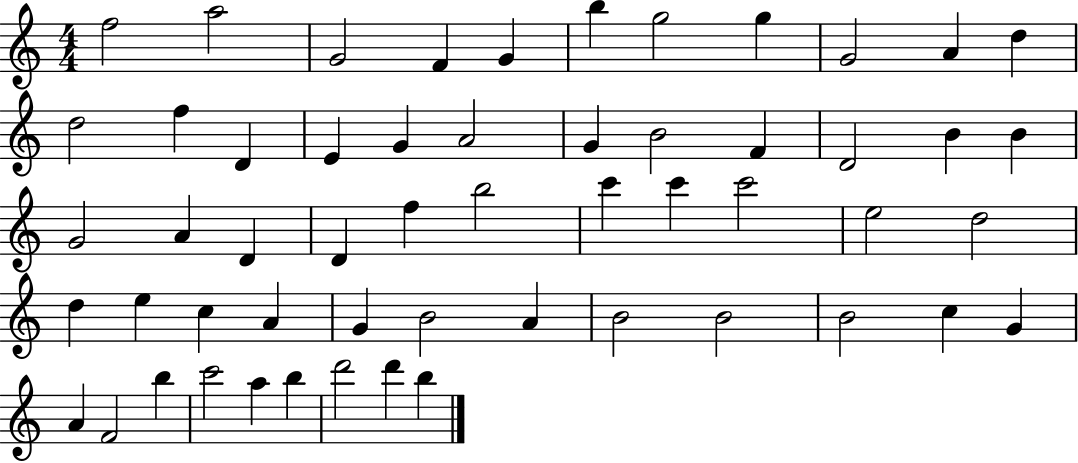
{
  \clef treble
  \numericTimeSignature
  \time 4/4
  \key c \major
  f''2 a''2 | g'2 f'4 g'4 | b''4 g''2 g''4 | g'2 a'4 d''4 | \break d''2 f''4 d'4 | e'4 g'4 a'2 | g'4 b'2 f'4 | d'2 b'4 b'4 | \break g'2 a'4 d'4 | d'4 f''4 b''2 | c'''4 c'''4 c'''2 | e''2 d''2 | \break d''4 e''4 c''4 a'4 | g'4 b'2 a'4 | b'2 b'2 | b'2 c''4 g'4 | \break a'4 f'2 b''4 | c'''2 a''4 b''4 | d'''2 d'''4 b''4 | \bar "|."
}